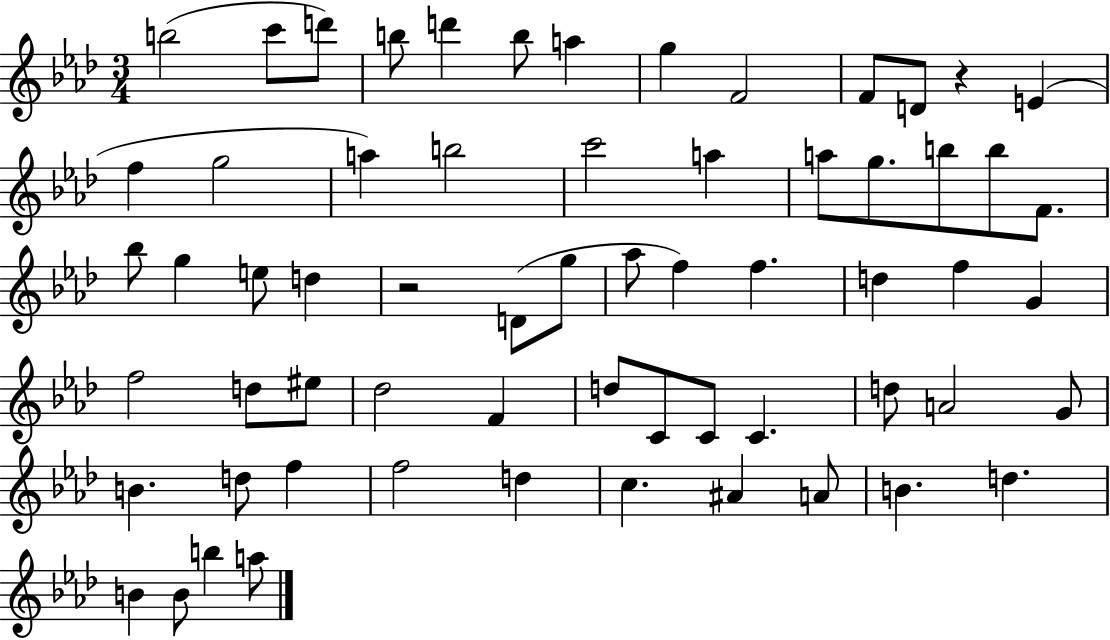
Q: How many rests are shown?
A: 2